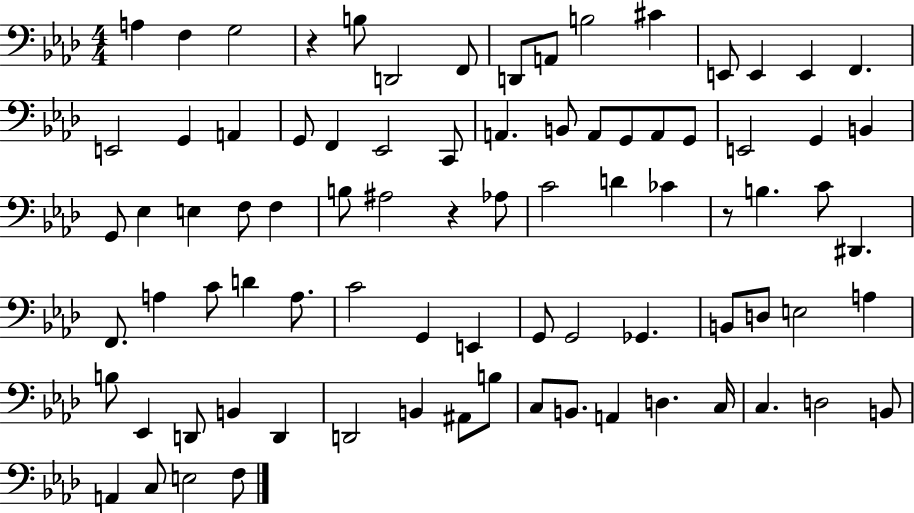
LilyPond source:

{
  \clef bass
  \numericTimeSignature
  \time 4/4
  \key aes \major
  a4 f4 g2 | r4 b8 d,2 f,8 | d,8 a,8 b2 cis'4 | e,8 e,4 e,4 f,4. | \break e,2 g,4 a,4 | g,8 f,4 ees,2 c,8 | a,4. b,8 a,8 g,8 a,8 g,8 | e,2 g,4 b,4 | \break g,8 ees4 e4 f8 f4 | b8 ais2 r4 aes8 | c'2 d'4 ces'4 | r8 b4. c'8 dis,4. | \break f,8. a4 c'8 d'4 a8. | c'2 g,4 e,4 | g,8 g,2 ges,4. | b,8 d8 e2 a4 | \break b8 ees,4 d,8 b,4 d,4 | d,2 b,4 ais,8 b8 | c8 b,8. a,4 d4. c16 | c4. d2 b,8 | \break a,4 c8 e2 f8 | \bar "|."
}